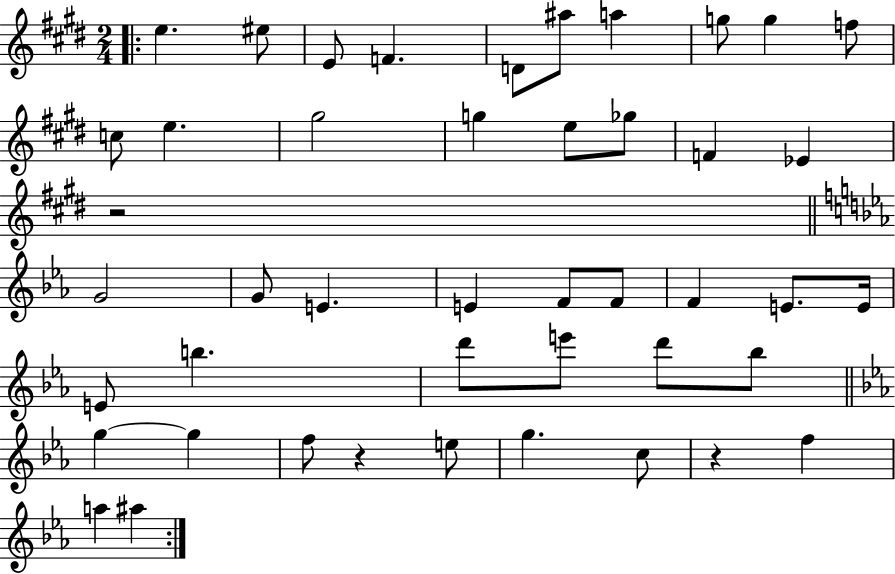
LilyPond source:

{
  \clef treble
  \numericTimeSignature
  \time 2/4
  \key e \major
  \repeat volta 2 { \bar ".|:" e''4. eis''8 | e'8 f'4. | d'8 ais''8 a''4 | g''8 g''4 f''8 | \break c''8 e''4. | gis''2 | g''4 e''8 ges''8 | f'4 ees'4 | \break r2 | \bar "||" \break \key ees \major g'2 | g'8 e'4. | e'4 f'8 f'8 | f'4 e'8. e'16 | \break e'8 b''4. | d'''8 e'''8 d'''8 bes''8 | \bar "||" \break \key c \minor g''4~ g''4 | f''8 r4 e''8 | g''4. c''8 | r4 f''4 | \break a''4 ais''4 | }
}